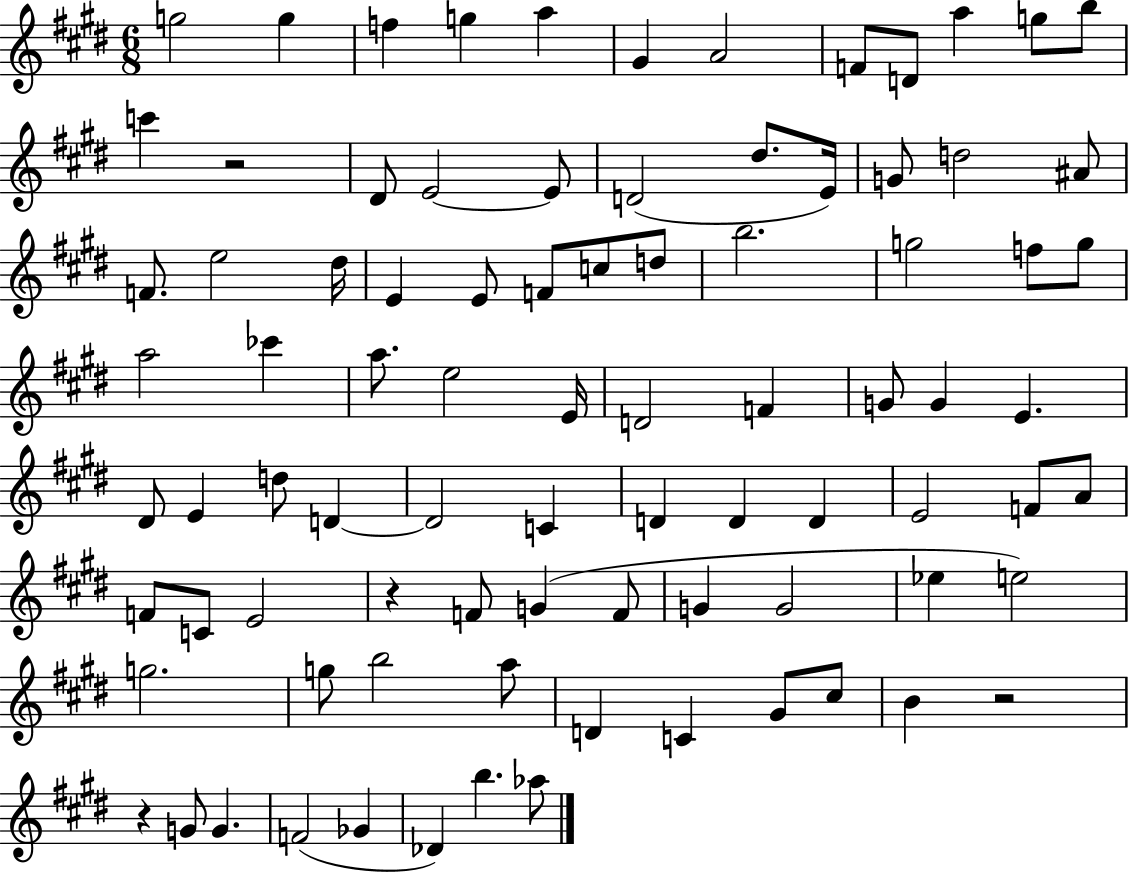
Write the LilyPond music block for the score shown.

{
  \clef treble
  \numericTimeSignature
  \time 6/8
  \key e \major
  g''2 g''4 | f''4 g''4 a''4 | gis'4 a'2 | f'8 d'8 a''4 g''8 b''8 | \break c'''4 r2 | dis'8 e'2~ e'8 | d'2( dis''8. e'16) | g'8 d''2 ais'8 | \break f'8. e''2 dis''16 | e'4 e'8 f'8 c''8 d''8 | b''2. | g''2 f''8 g''8 | \break a''2 ces'''4 | a''8. e''2 e'16 | d'2 f'4 | g'8 g'4 e'4. | \break dis'8 e'4 d''8 d'4~ | d'2 c'4 | d'4 d'4 d'4 | e'2 f'8 a'8 | \break f'8 c'8 e'2 | r4 f'8 g'4( f'8 | g'4 g'2 | ees''4 e''2) | \break g''2. | g''8 b''2 a''8 | d'4 c'4 gis'8 cis''8 | b'4 r2 | \break r4 g'8 g'4. | f'2( ges'4 | des'4) b''4. aes''8 | \bar "|."
}